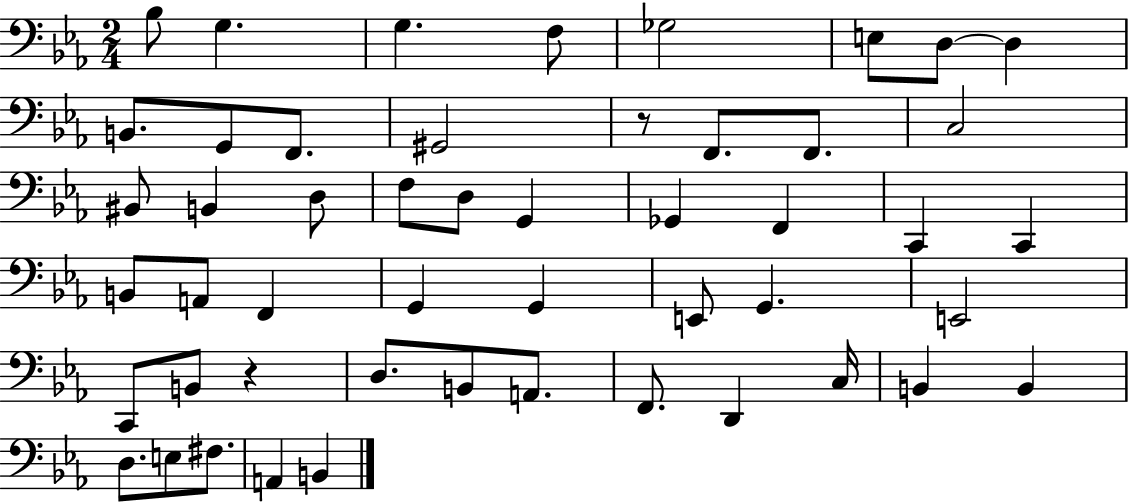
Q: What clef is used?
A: bass